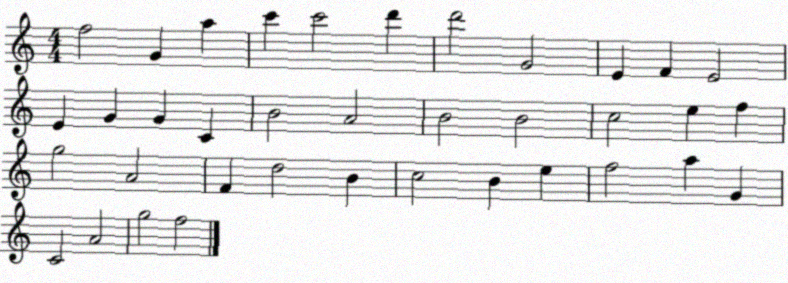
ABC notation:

X:1
T:
M:4/4
L:1/8
K:C
f4 G2 a2 | c'2 c'4 d'2 | d'4 G4 | E2 F2 E4 |
E2 G2 G2 C2 | B4 A4 | B4 B4 | c4 e2 f2 |
g4 A4 | F2 d4 B2 | c4 B2 e2 | f4 a2 G2 |
C4 A4 | g4 f4 |]